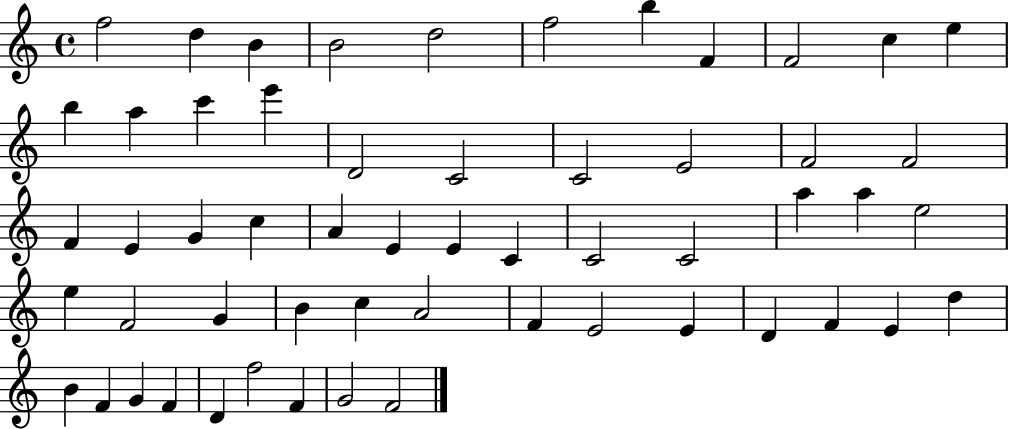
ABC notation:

X:1
T:
M:C
L:1/8
K:C
f4 d2 B2 | B4 d4 | f4 b2 F2 | F4 c2 e2 |
b2 a2 c'2 e'2 | D4 C4 | C4 E4 | F4 F4 |
F2 E2 G2 c2 | A2 E2 E2 C2 | C4 C4 | a2 a2 e4 |
e2 F4 G2 | B2 c2 A4 | F2 E4 E2 | D2 F2 E2 d2 |
B2 F2 G2 F2 | D2 f4 F2 | G4 F4 |]